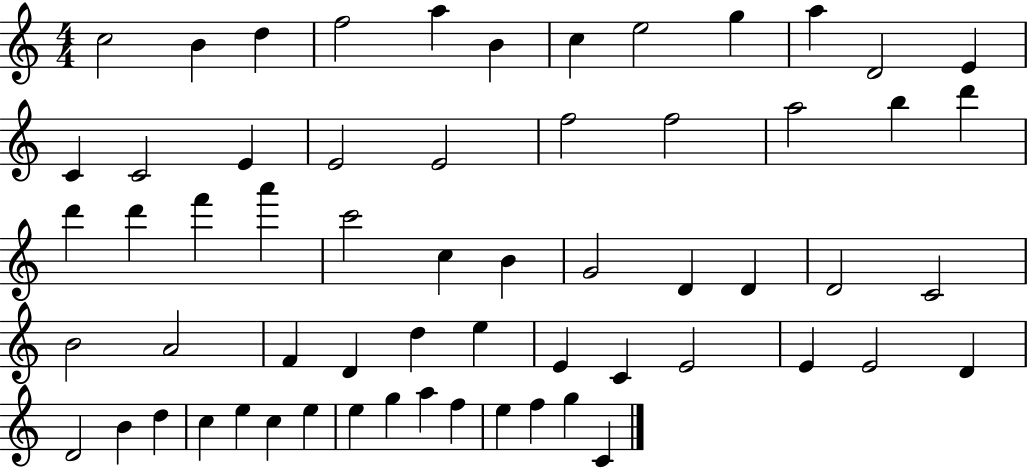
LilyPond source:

{
  \clef treble
  \numericTimeSignature
  \time 4/4
  \key c \major
  c''2 b'4 d''4 | f''2 a''4 b'4 | c''4 e''2 g''4 | a''4 d'2 e'4 | \break c'4 c'2 e'4 | e'2 e'2 | f''2 f''2 | a''2 b''4 d'''4 | \break d'''4 d'''4 f'''4 a'''4 | c'''2 c''4 b'4 | g'2 d'4 d'4 | d'2 c'2 | \break b'2 a'2 | f'4 d'4 d''4 e''4 | e'4 c'4 e'2 | e'4 e'2 d'4 | \break d'2 b'4 d''4 | c''4 e''4 c''4 e''4 | e''4 g''4 a''4 f''4 | e''4 f''4 g''4 c'4 | \break \bar "|."
}